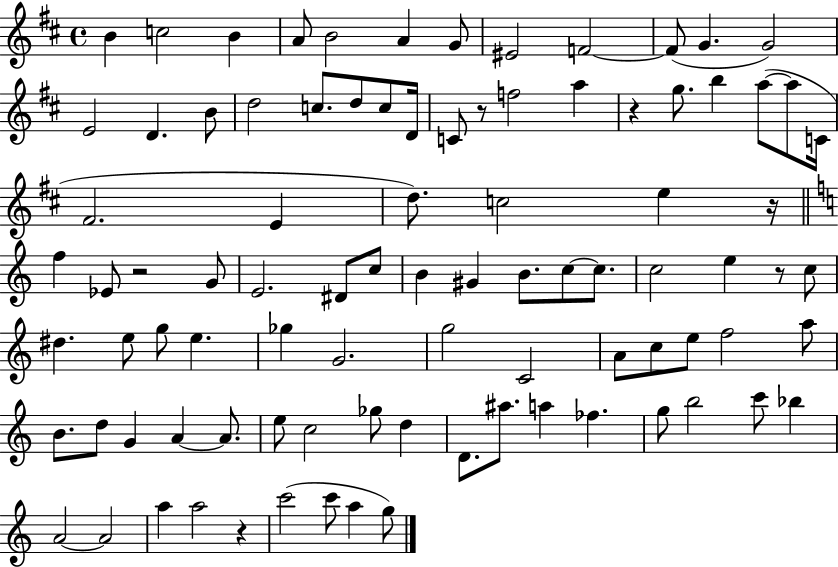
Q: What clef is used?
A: treble